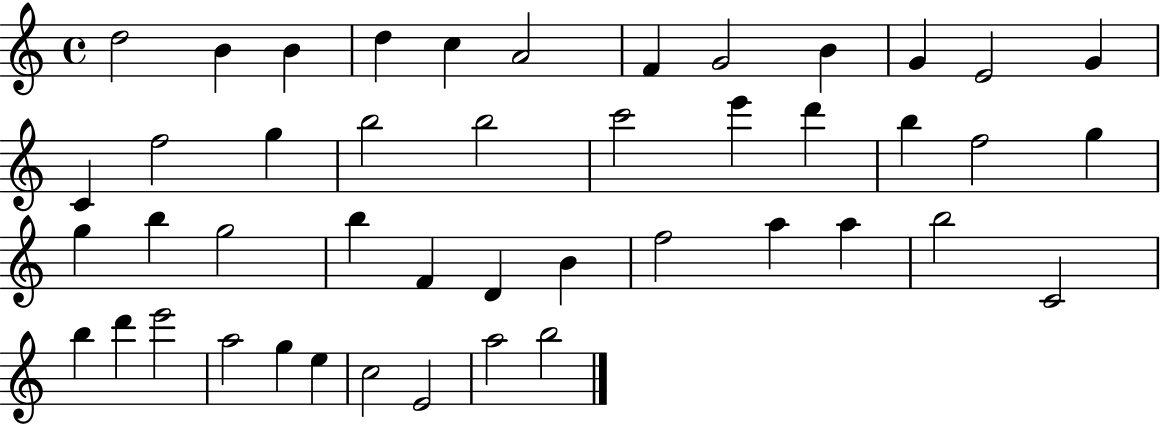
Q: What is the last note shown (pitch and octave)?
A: B5